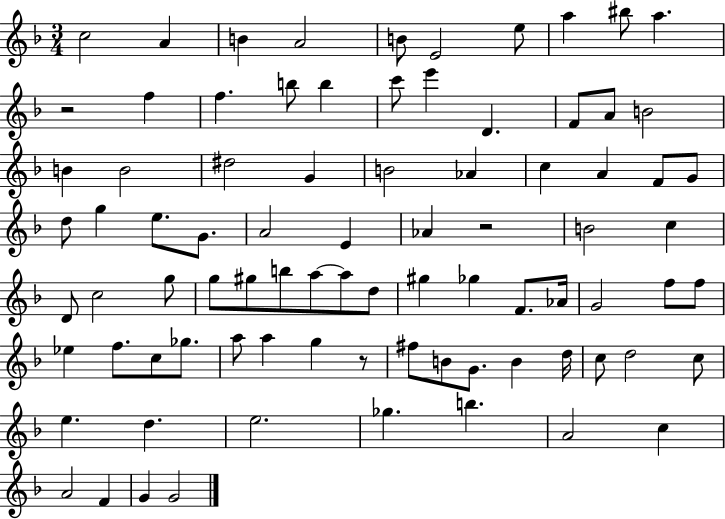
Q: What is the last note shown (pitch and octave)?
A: G4